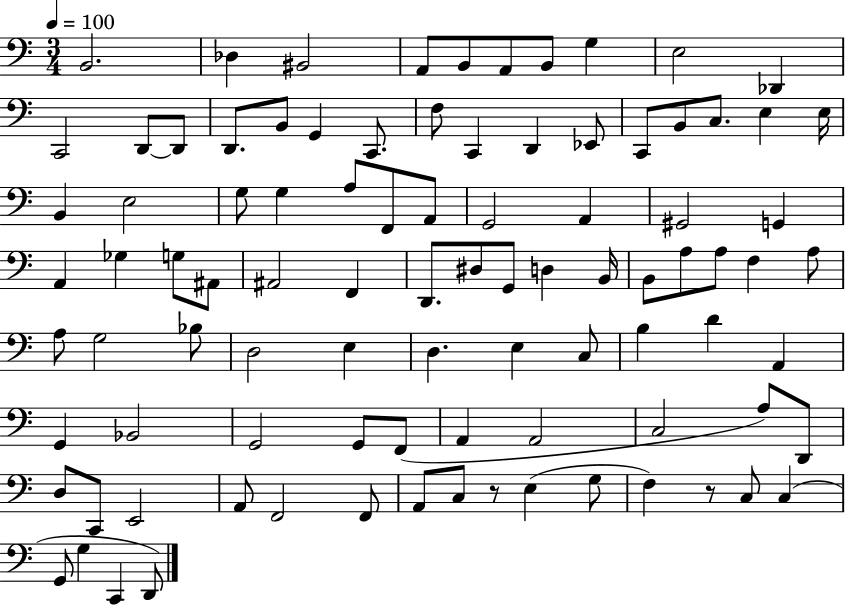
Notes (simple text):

B2/h. Db3/q B#2/h A2/e B2/e A2/e B2/e G3/q E3/h Db2/q C2/h D2/e D2/e D2/e. B2/e G2/q C2/e. F3/e C2/q D2/q Eb2/e C2/e B2/e C3/e. E3/q E3/s B2/q E3/h G3/e G3/q A3/e F2/e A2/e G2/h A2/q G#2/h G2/q A2/q Gb3/q G3/e A#2/e A#2/h F2/q D2/e. D#3/e G2/e D3/q B2/s B2/e A3/e A3/e F3/q A3/e A3/e G3/h Bb3/e D3/h E3/q D3/q. E3/q C3/e B3/q D4/q A2/q G2/q Bb2/h G2/h G2/e F2/e A2/q A2/h C3/h A3/e D2/e D3/e C2/e E2/h A2/e F2/h F2/e A2/e C3/e R/e E3/q G3/e F3/q R/e C3/e C3/q G2/e G3/q C2/q D2/e